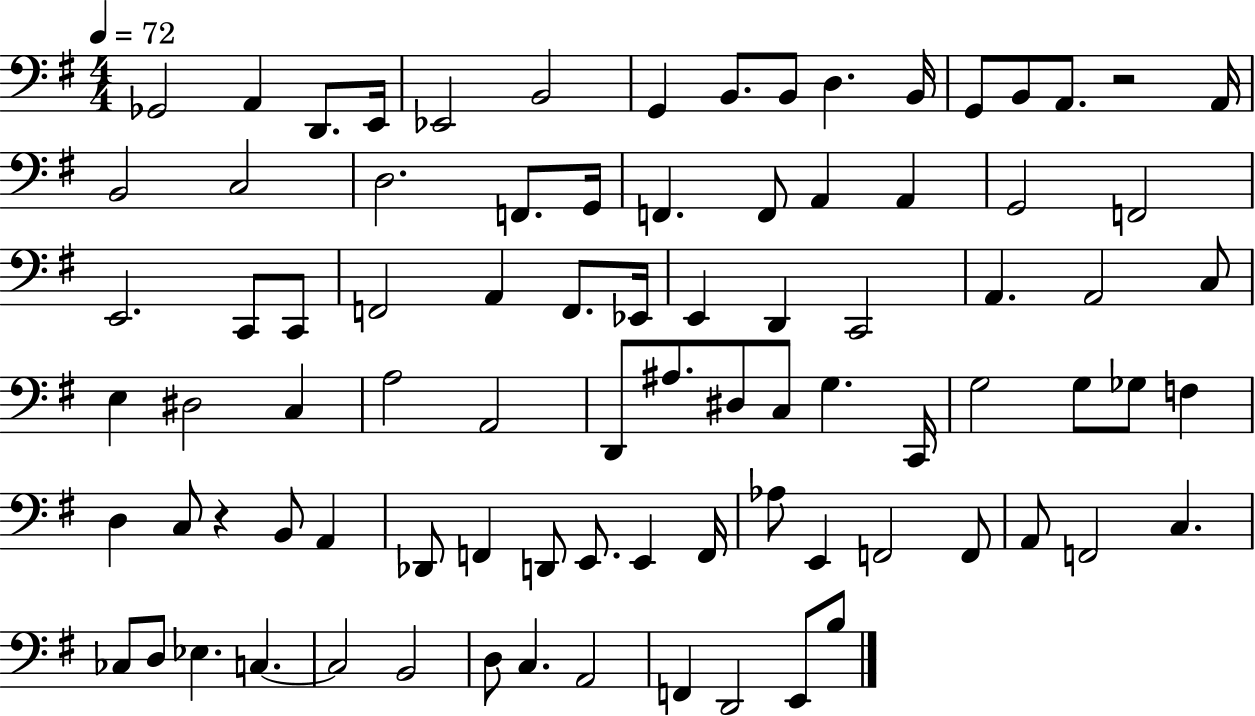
{
  \clef bass
  \numericTimeSignature
  \time 4/4
  \key g \major
  \tempo 4 = 72
  ges,2 a,4 d,8. e,16 | ees,2 b,2 | g,4 b,8. b,8 d4. b,16 | g,8 b,8 a,8. r2 a,16 | \break b,2 c2 | d2. f,8. g,16 | f,4. f,8 a,4 a,4 | g,2 f,2 | \break e,2. c,8 c,8 | f,2 a,4 f,8. ees,16 | e,4 d,4 c,2 | a,4. a,2 c8 | \break e4 dis2 c4 | a2 a,2 | d,8 ais8. dis8 c8 g4. c,16 | g2 g8 ges8 f4 | \break d4 c8 r4 b,8 a,4 | des,8 f,4 d,8 e,8. e,4 f,16 | aes8 e,4 f,2 f,8 | a,8 f,2 c4. | \break ces8 d8 ees4. c4.~ | c2 b,2 | d8 c4. a,2 | f,4 d,2 e,8 b8 | \break \bar "|."
}